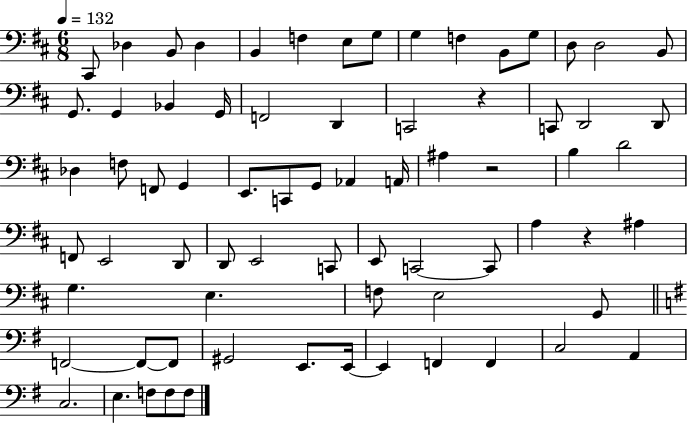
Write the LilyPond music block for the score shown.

{
  \clef bass
  \numericTimeSignature
  \time 6/8
  \key d \major
  \tempo 4 = 132
  cis,8 des4 b,8 des4 | b,4 f4 e8 g8 | g4 f4 b,8 g8 | d8 d2 b,8 | \break g,8. g,4 bes,4 g,16 | f,2 d,4 | c,2 r4 | c,8 d,2 d,8 | \break des4 f8 f,8 g,4 | e,8. c,8 g,8 aes,4 a,16 | ais4 r2 | b4 d'2 | \break f,8 e,2 d,8 | d,8 e,2 c,8 | e,8 c,2~ c,8 | a4 r4 ais4 | \break g4. e4. | f8 e2 g,8 | \bar "||" \break \key e \minor f,2~ f,8~ f,8 | gis,2 e,8. e,16~ | e,4 f,4 f,4 | c2 a,4 | \break c2. | e4. f8 f8 f8 | \bar "|."
}